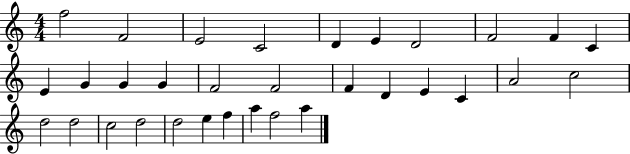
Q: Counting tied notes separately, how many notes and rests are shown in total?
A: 32